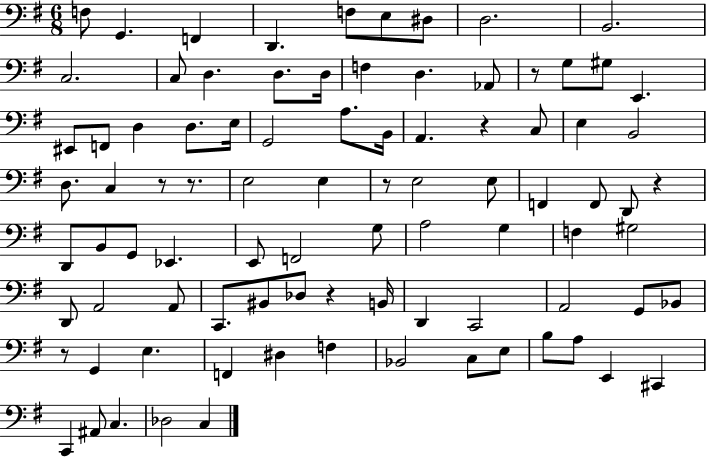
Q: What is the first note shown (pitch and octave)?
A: F3